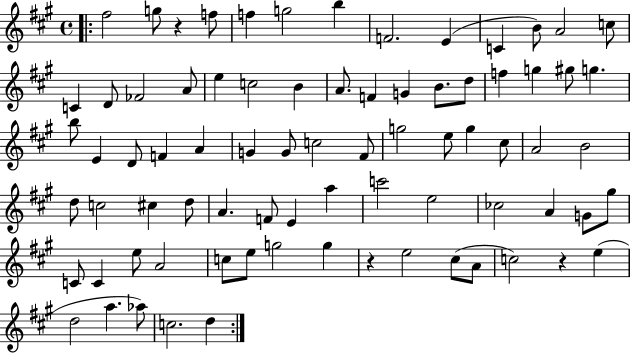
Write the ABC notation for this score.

X:1
T:
M:C
L:1/8
K:A
|: f4 =g z2 =f | =f2 =g4 b2 | =F6 (E2 | =C2 B) A4 =c |
=C2 D _F4 A | e2 =c4 B2 | A3/2 =F2 =G2 B3/2 d | =f2 =g2 ^g =g3 |
b E2 D =F2 A2 | =G2 =G =c4 F | =g4 e =g2 c | A4 B4 |
d =c4 ^c2 d | A3 =F E2 a2 | =c'4 e4 | _c4 A2 =G ^g |
=C =C2 e A4 | =c e =g4 =g2 | z2 e4 (c A | =c4) z2 (e2 |
d4 a3 _a) | =c6 d2 :|